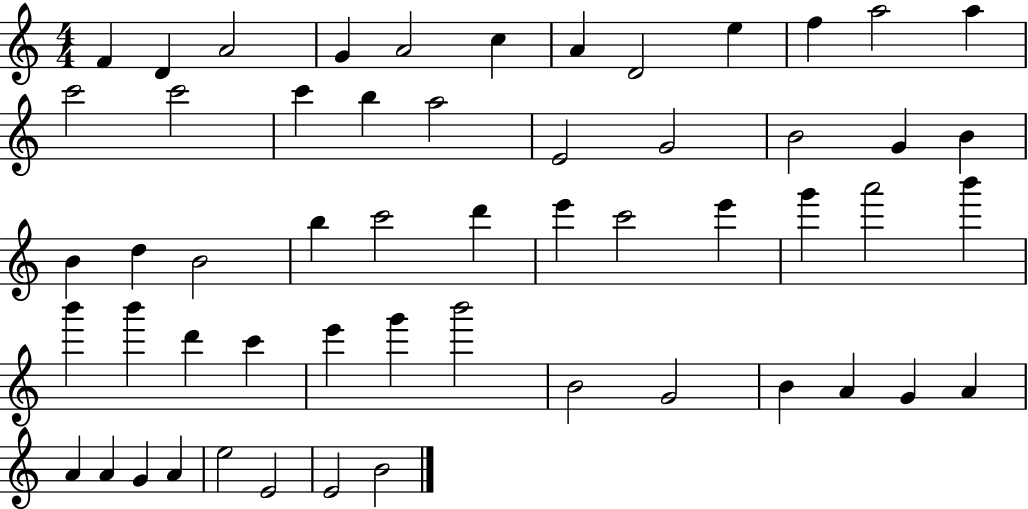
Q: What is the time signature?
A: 4/4